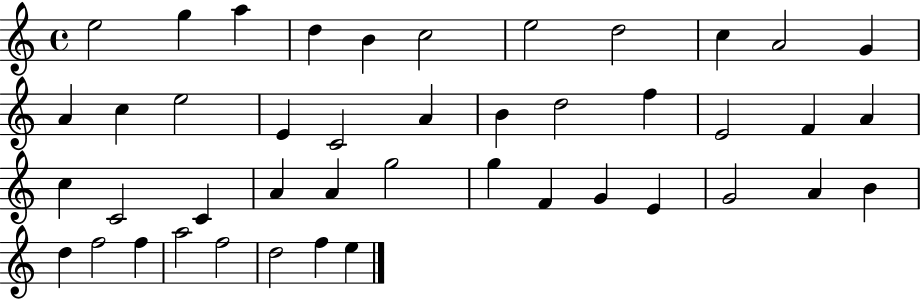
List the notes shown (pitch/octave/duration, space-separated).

E5/h G5/q A5/q D5/q B4/q C5/h E5/h D5/h C5/q A4/h G4/q A4/q C5/q E5/h E4/q C4/h A4/q B4/q D5/h F5/q E4/h F4/q A4/q C5/q C4/h C4/q A4/q A4/q G5/h G5/q F4/q G4/q E4/q G4/h A4/q B4/q D5/q F5/h F5/q A5/h F5/h D5/h F5/q E5/q